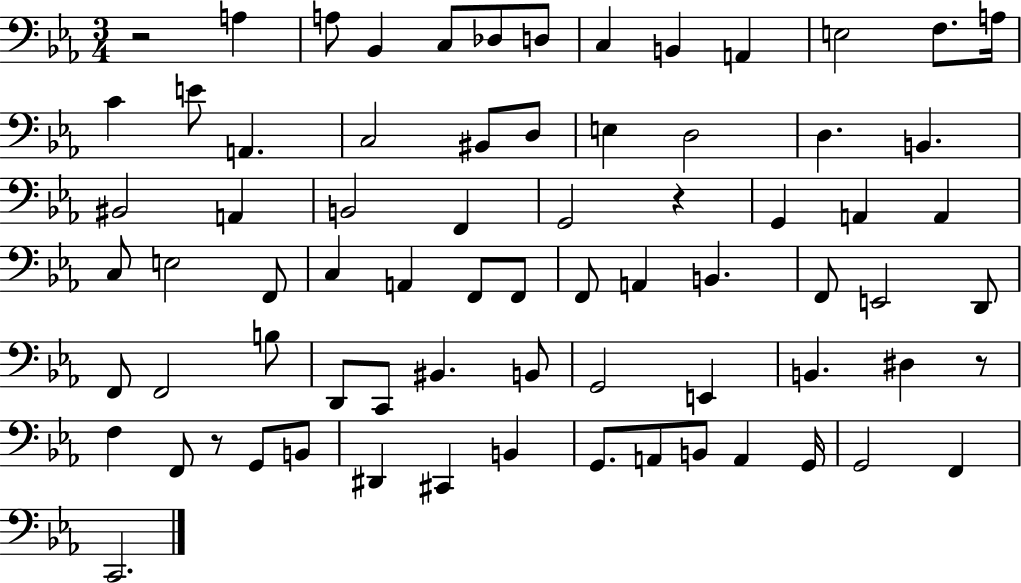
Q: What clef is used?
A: bass